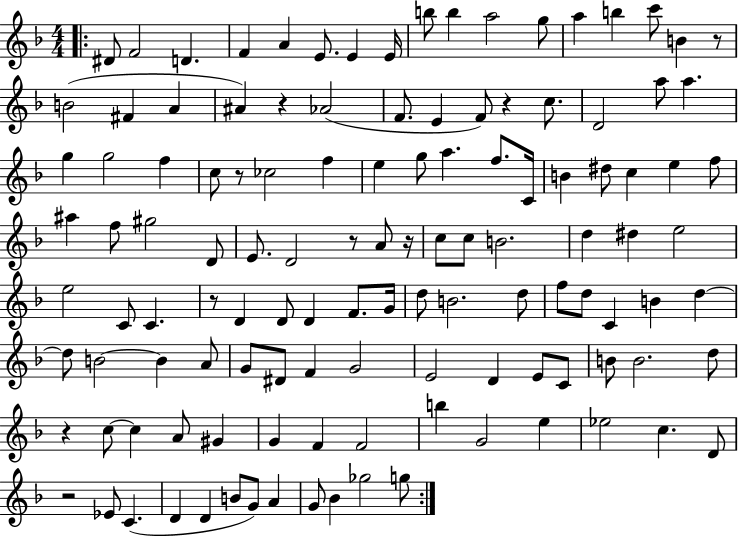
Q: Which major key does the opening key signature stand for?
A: F major